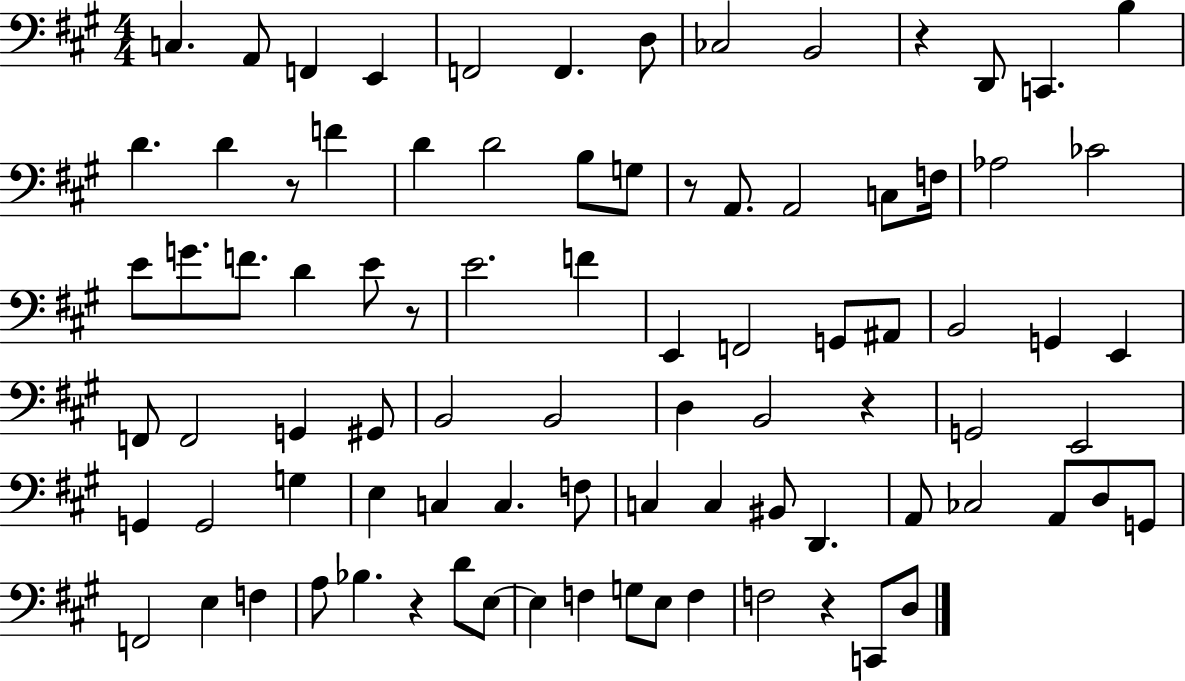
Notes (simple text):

C3/q. A2/e F2/q E2/q F2/h F2/q. D3/e Cb3/h B2/h R/q D2/e C2/q. B3/q D4/q. D4/q R/e F4/q D4/q D4/h B3/e G3/e R/e A2/e. A2/h C3/e F3/s Ab3/h Cb4/h E4/e G4/e. F4/e. D4/q E4/e R/e E4/h. F4/q E2/q F2/h G2/e A#2/e B2/h G2/q E2/q F2/e F2/h G2/q G#2/e B2/h B2/h D3/q B2/h R/q G2/h E2/h G2/q G2/h G3/q E3/q C3/q C3/q. F3/e C3/q C3/q B#2/e D2/q. A2/e Cb3/h A2/e D3/e G2/e F2/h E3/q F3/q A3/e Bb3/q. R/q D4/e E3/e E3/q F3/q G3/e E3/e F3/q F3/h R/q C2/e D3/e